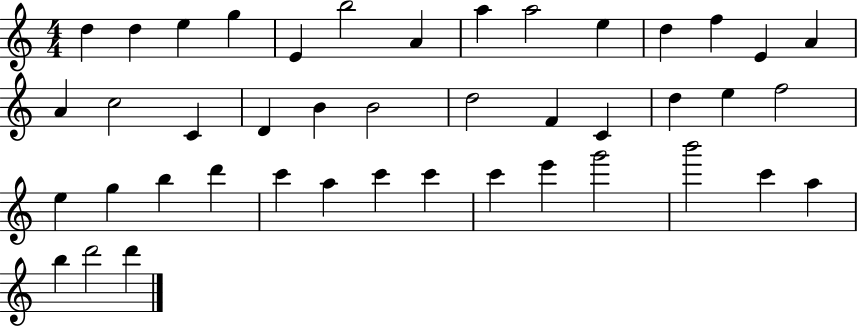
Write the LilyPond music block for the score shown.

{
  \clef treble
  \numericTimeSignature
  \time 4/4
  \key c \major
  d''4 d''4 e''4 g''4 | e'4 b''2 a'4 | a''4 a''2 e''4 | d''4 f''4 e'4 a'4 | \break a'4 c''2 c'4 | d'4 b'4 b'2 | d''2 f'4 c'4 | d''4 e''4 f''2 | \break e''4 g''4 b''4 d'''4 | c'''4 a''4 c'''4 c'''4 | c'''4 e'''4 g'''2 | b'''2 c'''4 a''4 | \break b''4 d'''2 d'''4 | \bar "|."
}